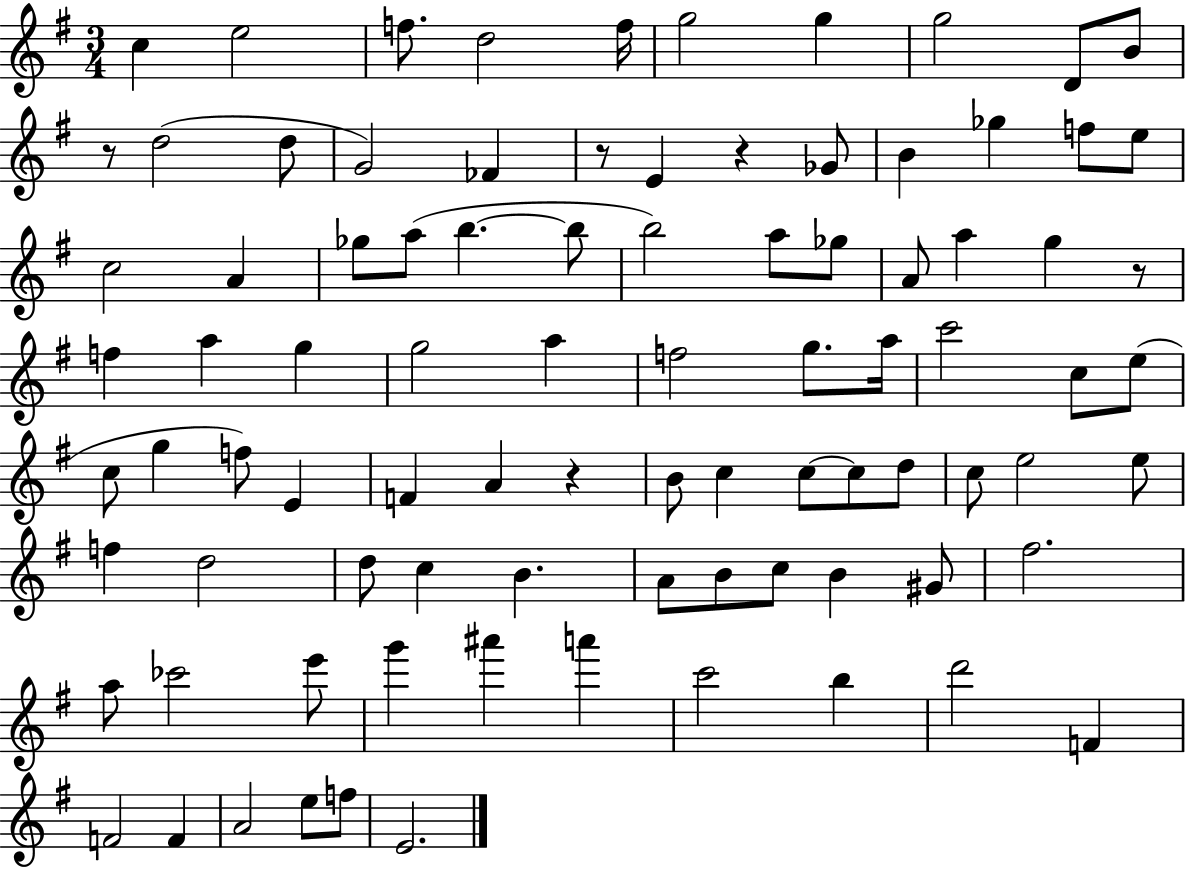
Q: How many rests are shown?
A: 5